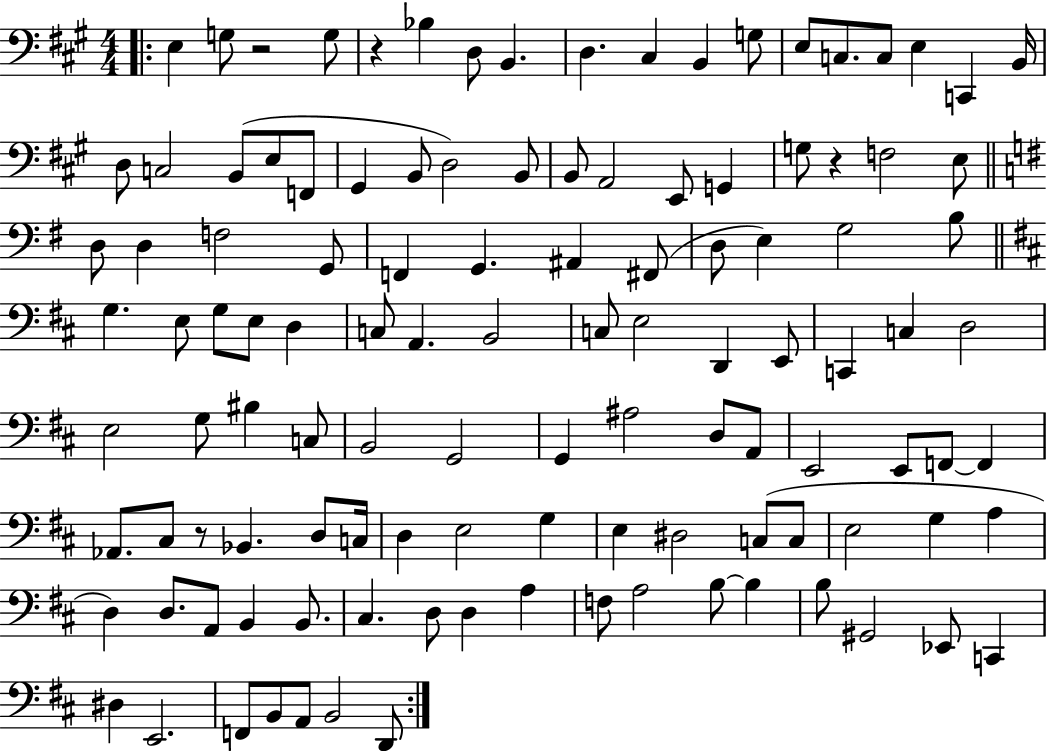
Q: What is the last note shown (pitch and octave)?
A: D2